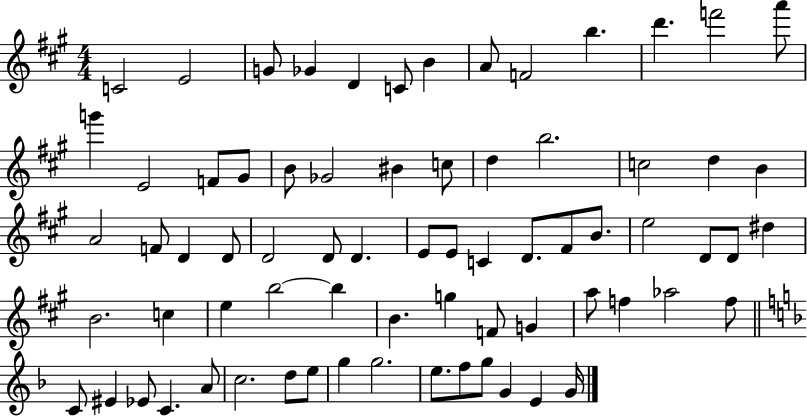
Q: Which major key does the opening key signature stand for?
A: A major